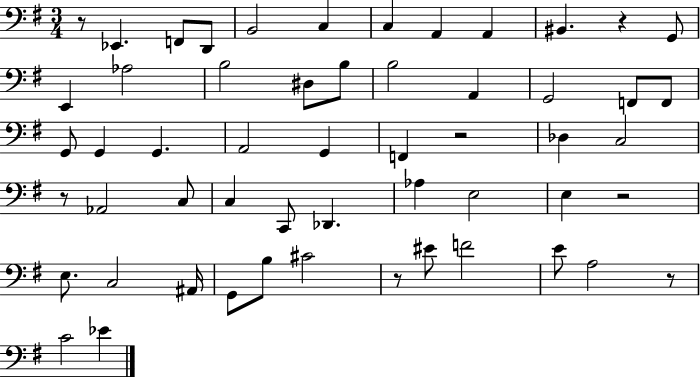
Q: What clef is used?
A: bass